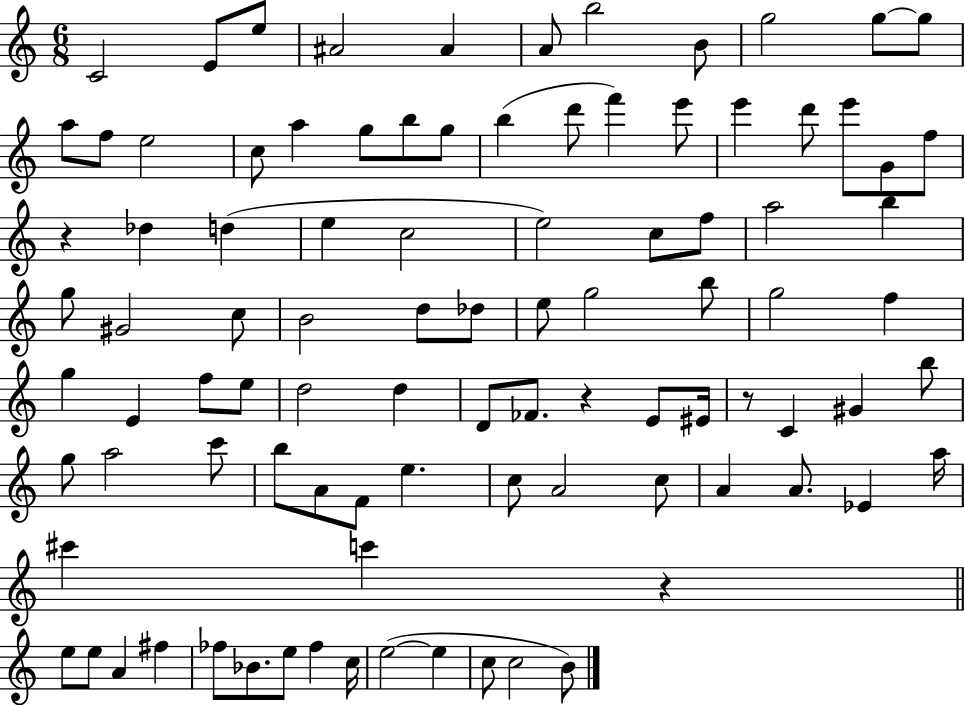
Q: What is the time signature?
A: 6/8